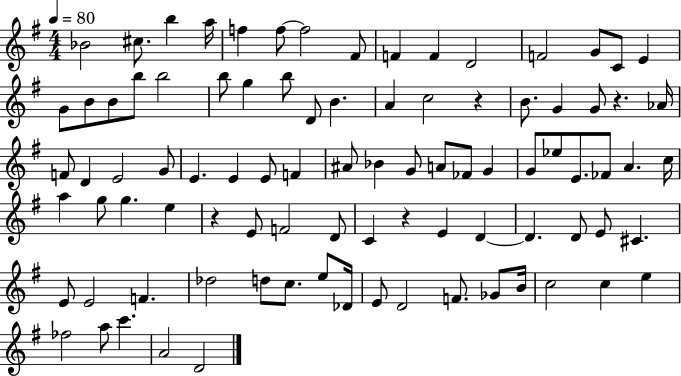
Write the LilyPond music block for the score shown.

{
  \clef treble
  \numericTimeSignature
  \time 4/4
  \key g \major
  \tempo 4 = 80
  bes'2 cis''8. b''4 a''16 | f''4 f''8~ f''2 fis'8 | f'4 f'4 d'2 | f'2 g'8 c'8 e'4 | \break g'8 b'8 b'8 b''8 b''2 | b''8 g''4 b''8 d'8 b'4. | a'4 c''2 r4 | b'8. g'4 g'8 r4. aes'16 | \break f'8 d'4 e'2 g'8 | e'4. e'4 e'8 f'4 | ais'8 bes'4 g'8 a'8 fes'8 g'4 | g'8 ees''8 e'8. fes'8 a'4. c''16 | \break a''4 g''8 g''4. e''4 | r4 e'8 f'2 d'8 | c'4 r4 e'4 d'4~ | d'4. d'8 e'8 cis'4. | \break e'8 e'2 f'4. | des''2 d''8 c''8. e''8 des'16 | e'8 d'2 f'8. ges'8 b'16 | c''2 c''4 e''4 | \break fes''2 a''8 c'''4. | a'2 d'2 | \bar "|."
}